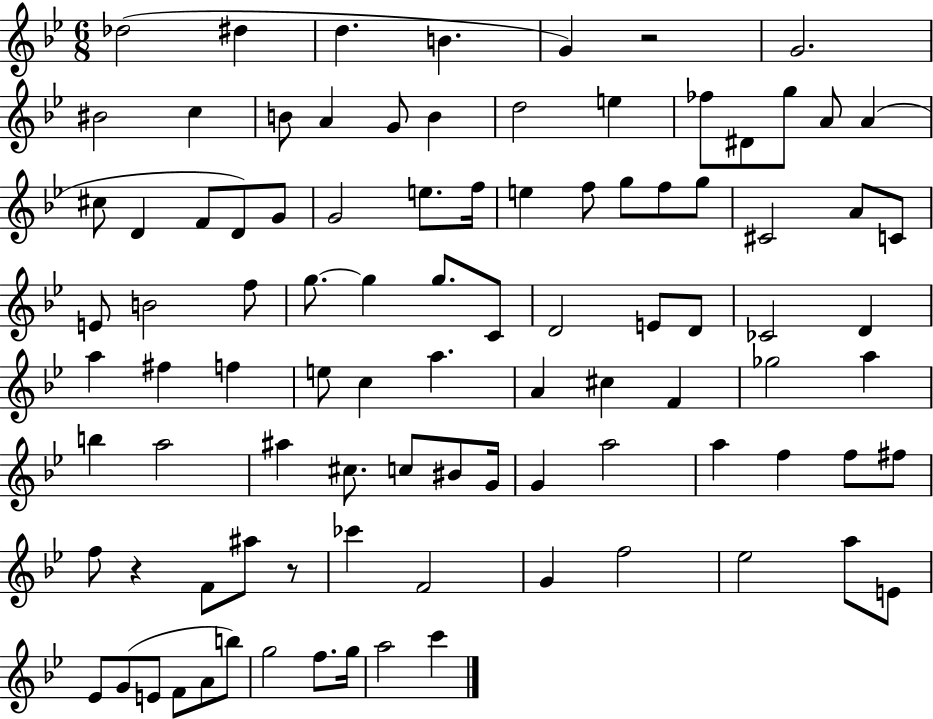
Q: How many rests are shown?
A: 3